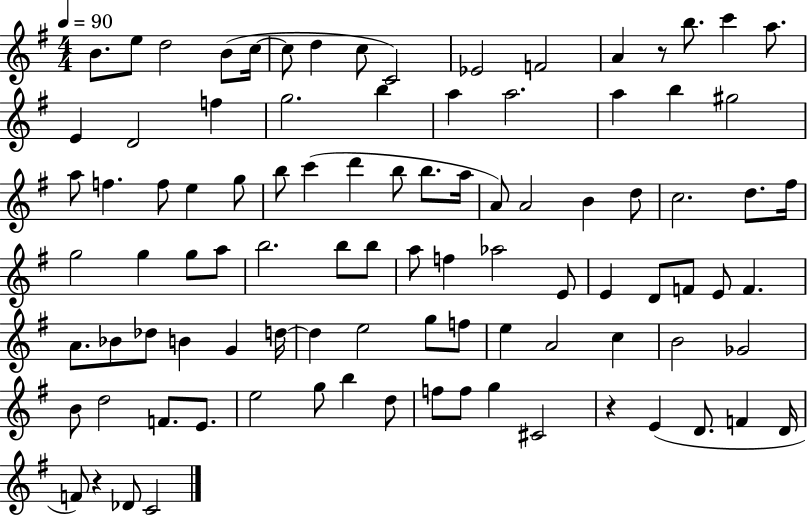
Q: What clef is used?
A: treble